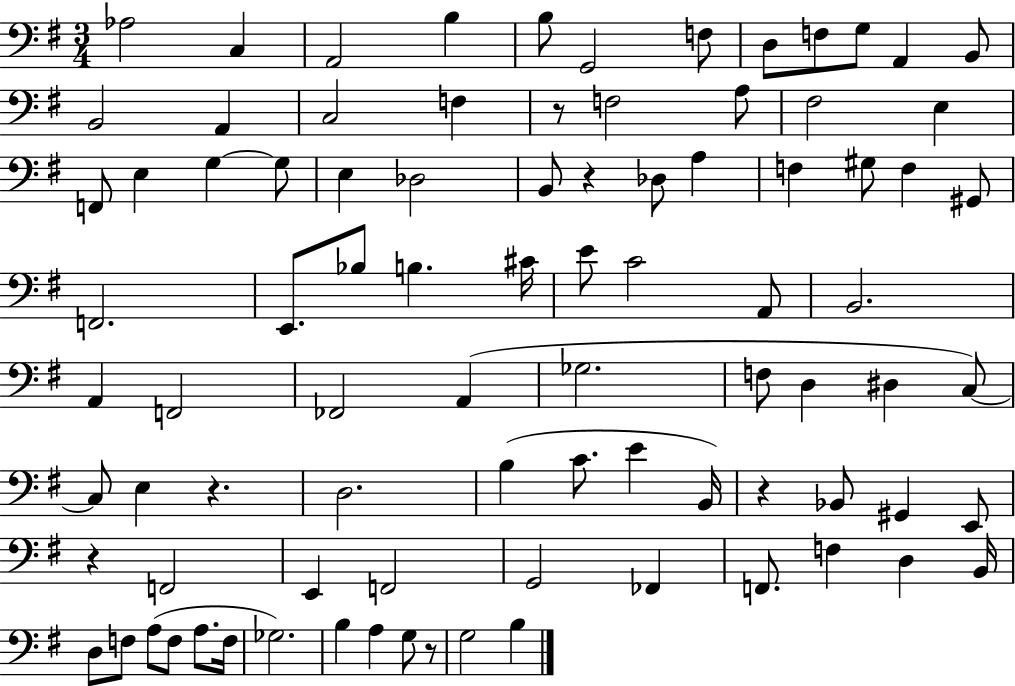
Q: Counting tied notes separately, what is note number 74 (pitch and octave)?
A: F3